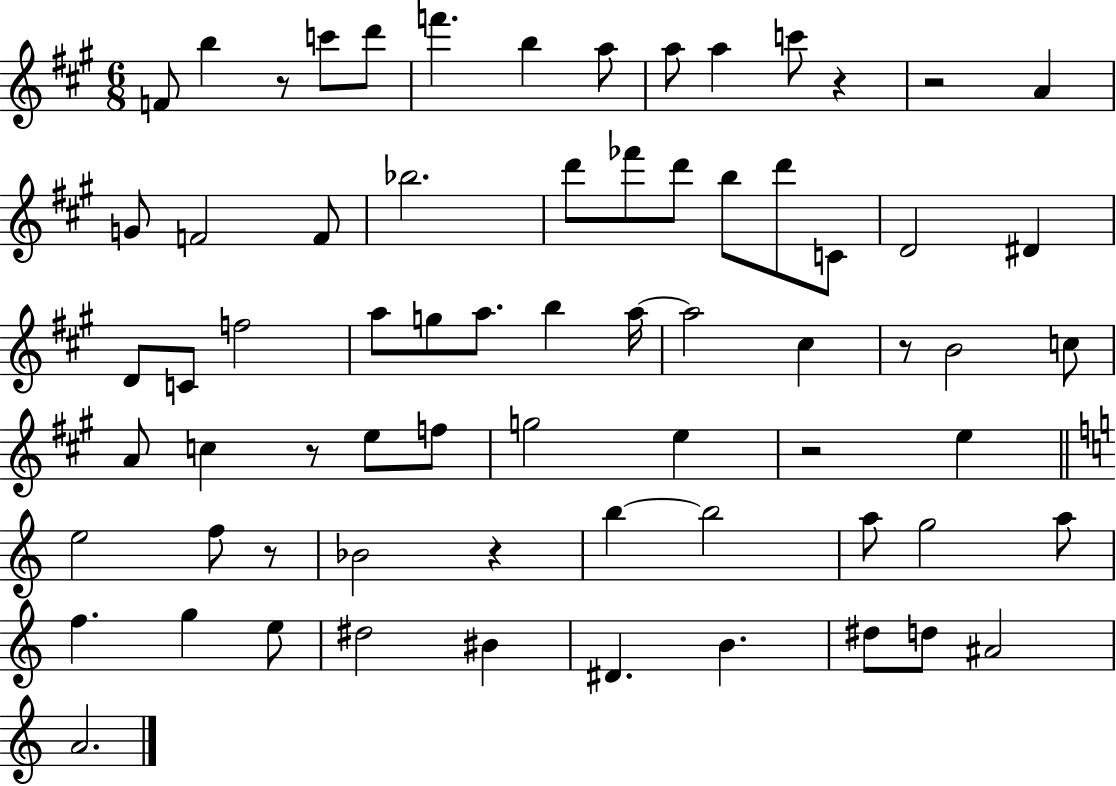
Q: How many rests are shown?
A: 8